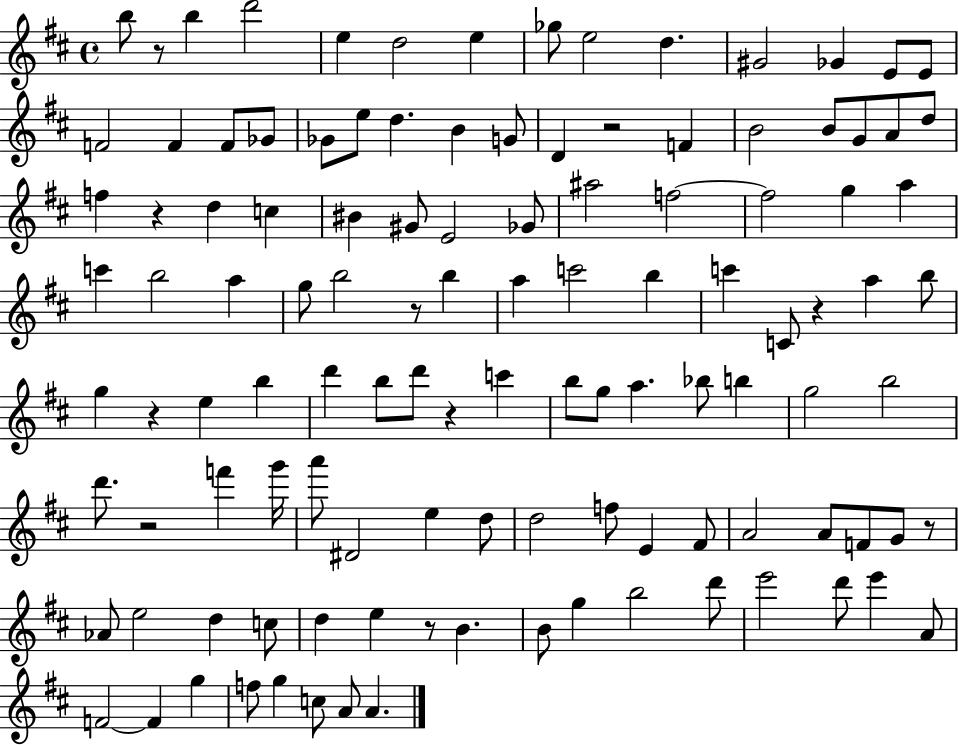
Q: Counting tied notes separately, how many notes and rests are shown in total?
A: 116